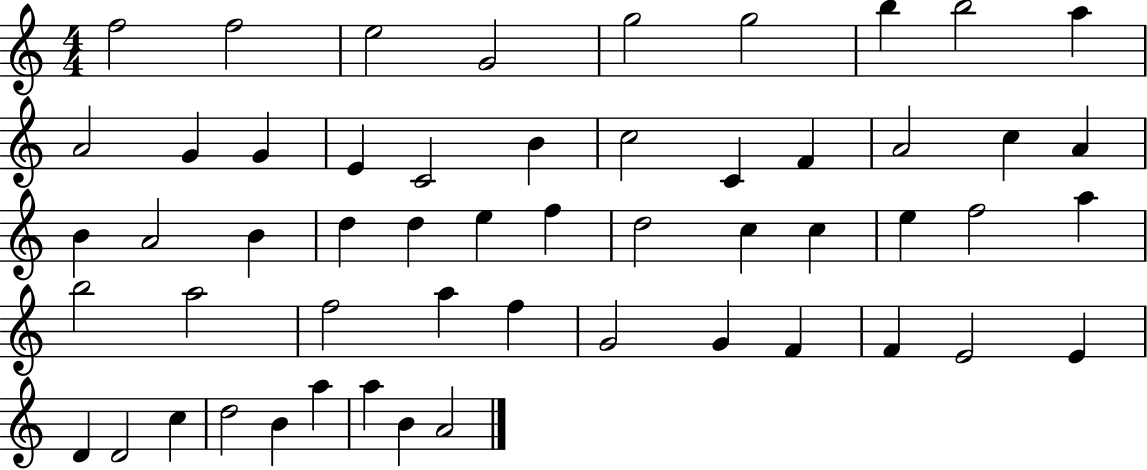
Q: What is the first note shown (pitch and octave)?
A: F5